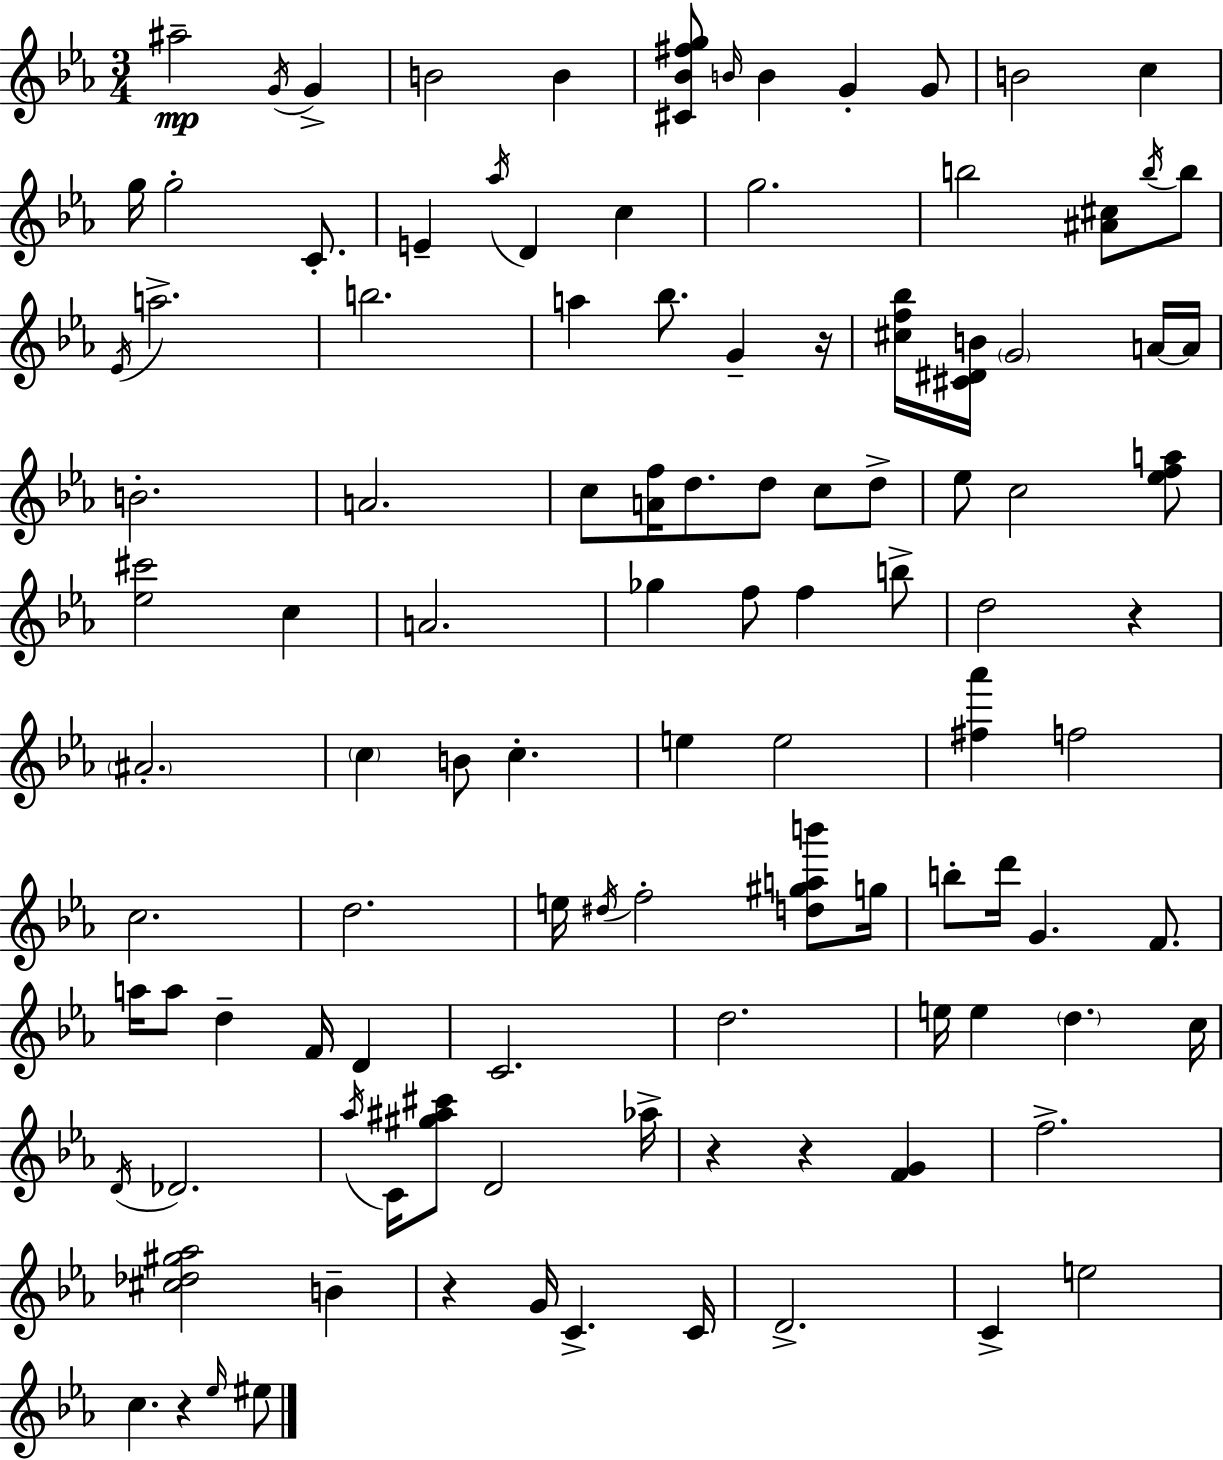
A#5/h {G4/s} G4/q B4/h B4/q [C#4,Bb4,F#5,G5]/e {B4/s} B4/q G4/q G4/e B4/h C5/q G5/s G5/h C4/e. E4/q {Ab5/s} D4/q C5/q G5/h. B5/h [A#4,C#5]/e {B5/s} B5/e {Eb4/s} A5/h. B5/h. A5/q Bb5/e. G4/q R/s [C#5,F5,Bb5]/s [C#4,D#4,B4]/s G4/h A4/s A4/s B4/h. A4/h. C5/e [A4,F5]/s D5/e. D5/e C5/e D5/e Eb5/e C5/h [Eb5,F5,A5]/e [Eb5,C#6]/h C5/q A4/h. Gb5/q F5/e F5/q B5/e D5/h R/q A#4/h. C5/q B4/e C5/q. E5/q E5/h [F#5,Ab6]/q F5/h C5/h. D5/h. E5/s {D#5/s} F5/h [D5,G#5,A5,B6]/e G5/s B5/e D6/s G4/q. F4/e. A5/s A5/e D5/q F4/s D4/q C4/h. D5/h. E5/s E5/q D5/q. C5/s {D4/s} Db4/h. {Ab5/s} C4/s [G#5,A#5,C#6]/e D4/h Ab5/s R/q R/q [F4,G4]/q F5/h. [C#5,Db5,G#5,Ab5]/h B4/q R/q G4/s C4/q. C4/s D4/h. C4/q E5/h C5/q. R/q {Eb5/s} E#5/e